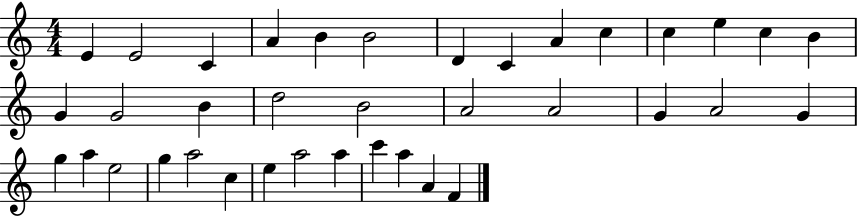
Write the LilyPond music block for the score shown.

{
  \clef treble
  \numericTimeSignature
  \time 4/4
  \key c \major
  e'4 e'2 c'4 | a'4 b'4 b'2 | d'4 c'4 a'4 c''4 | c''4 e''4 c''4 b'4 | \break g'4 g'2 b'4 | d''2 b'2 | a'2 a'2 | g'4 a'2 g'4 | \break g''4 a''4 e''2 | g''4 a''2 c''4 | e''4 a''2 a''4 | c'''4 a''4 a'4 f'4 | \break \bar "|."
}